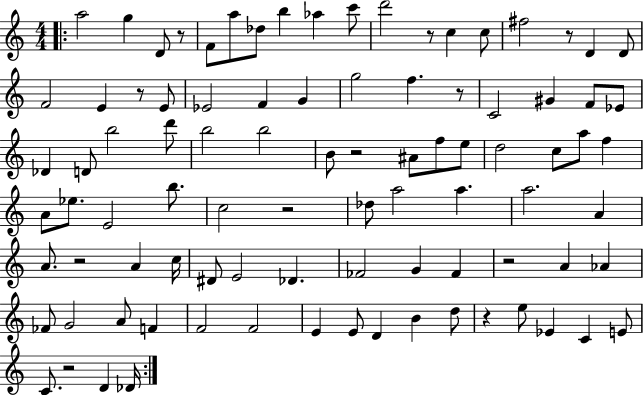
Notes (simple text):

A5/h G5/q D4/e R/e F4/e A5/e Db5/e B5/q Ab5/q C6/e D6/h R/e C5/q C5/e F#5/h R/e D4/q D4/e F4/h E4/q R/e E4/e Eb4/h F4/q G4/q G5/h F5/q. R/e C4/h G#4/q F4/e Eb4/e Db4/q D4/e B5/h D6/e B5/h B5/h B4/e R/h A#4/e F5/e E5/e D5/h C5/e A5/e F5/q A4/e Eb5/e. E4/h B5/e. C5/h R/h Db5/e A5/h A5/q. A5/h. A4/q A4/e. R/h A4/q C5/s D#4/e E4/h Db4/q. Fb4/h G4/q Fb4/q R/h A4/q Ab4/q Fb4/e G4/h A4/e F4/q F4/h F4/h E4/q E4/e D4/q B4/q D5/e R/q E5/e Eb4/q C4/q E4/e C4/e. R/h D4/q Db4/s